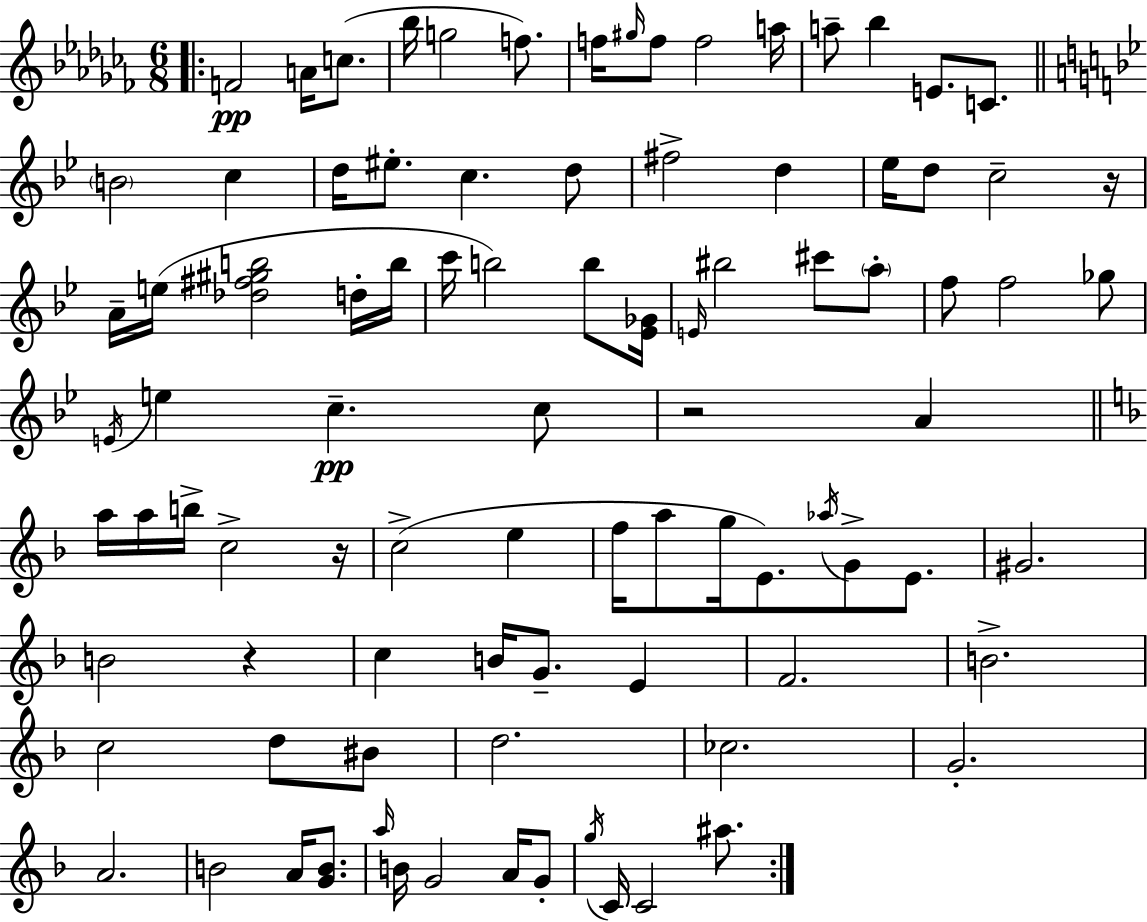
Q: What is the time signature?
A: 6/8